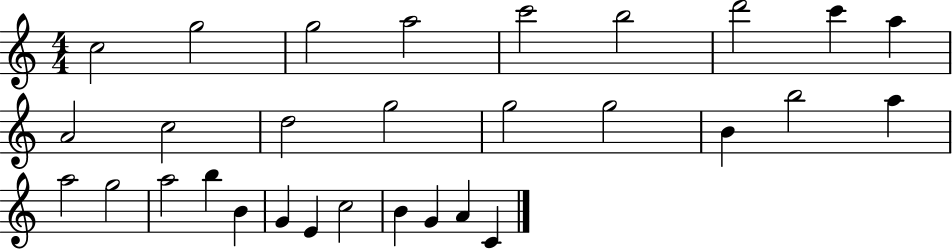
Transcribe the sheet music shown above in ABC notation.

X:1
T:
M:4/4
L:1/8
K:C
c4 g4 | g4 a4 | c'4 b4 | d'4 c'2 a2 |
A4 c4 | d4 g4 | g4 g4 | B2 b4 a2 |
a4 g4 | a4 b2 B2 | G2 E2 c4 | B2 G2 A2 C2 |]